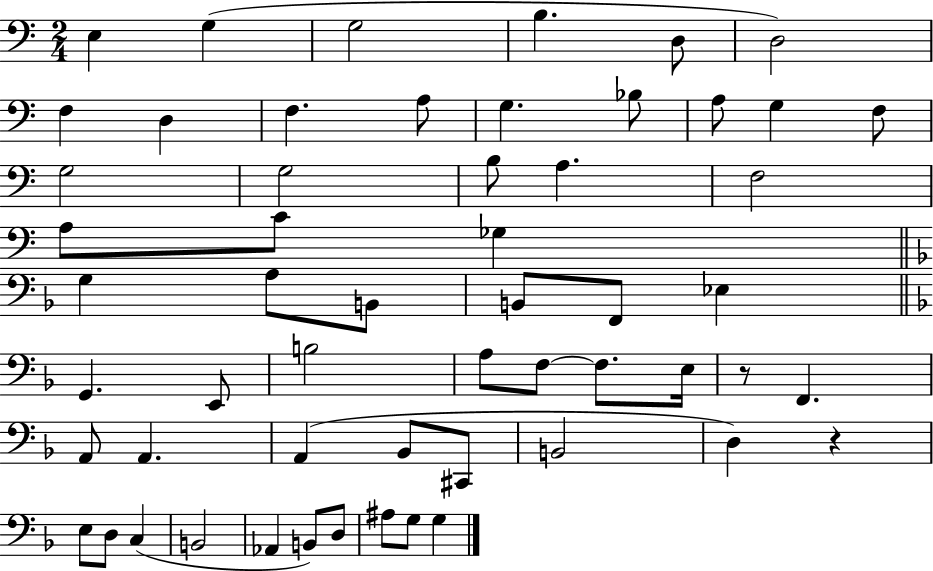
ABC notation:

X:1
T:
M:2/4
L:1/8
K:C clef=bass
E,2 (G,2 | G,4 | B,3 D, | D,4) |
F,2 D,2 | F,3 A, | G,3 _B, | A, G,2 F, |
G,4 | G,4 | B, A,3 | F,4 |
A, C _G,2 ||
K:F clef=bass
G,2 A, =B,, | =B,, F,, _E,2 ||
K:Dm clef=bass
G,,3 E,, | =B,4 | A, F,- F,3/2 E,/2 | z F,,3 |
A,, A,,3 | (A,,2 B,, ^C,, | =B,,4 | D,2) z2 |
E, D, (C,2 | =B,,4 | _A,,2 =B,,) D, | ^A, G, G,2 |]